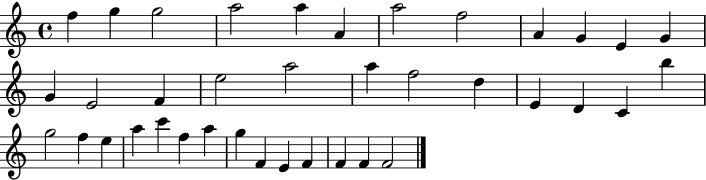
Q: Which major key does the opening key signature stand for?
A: C major